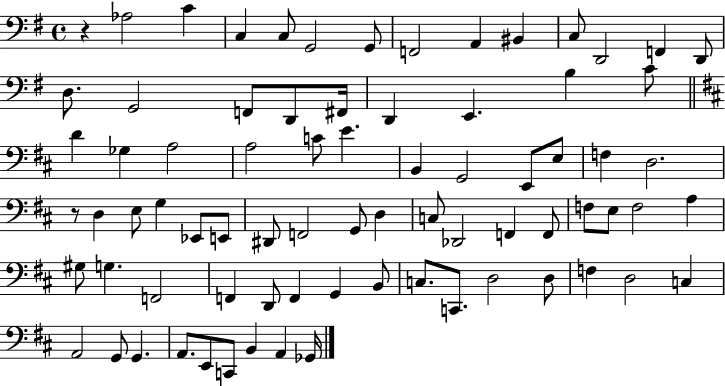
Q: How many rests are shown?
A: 2